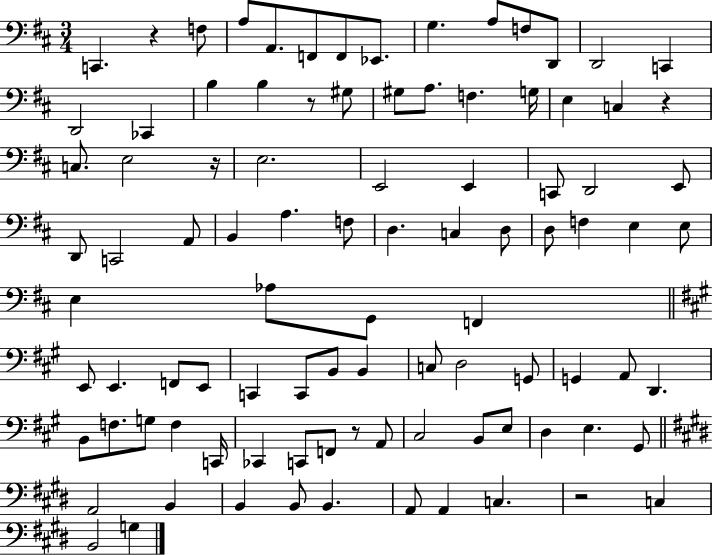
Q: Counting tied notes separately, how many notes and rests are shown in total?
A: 95